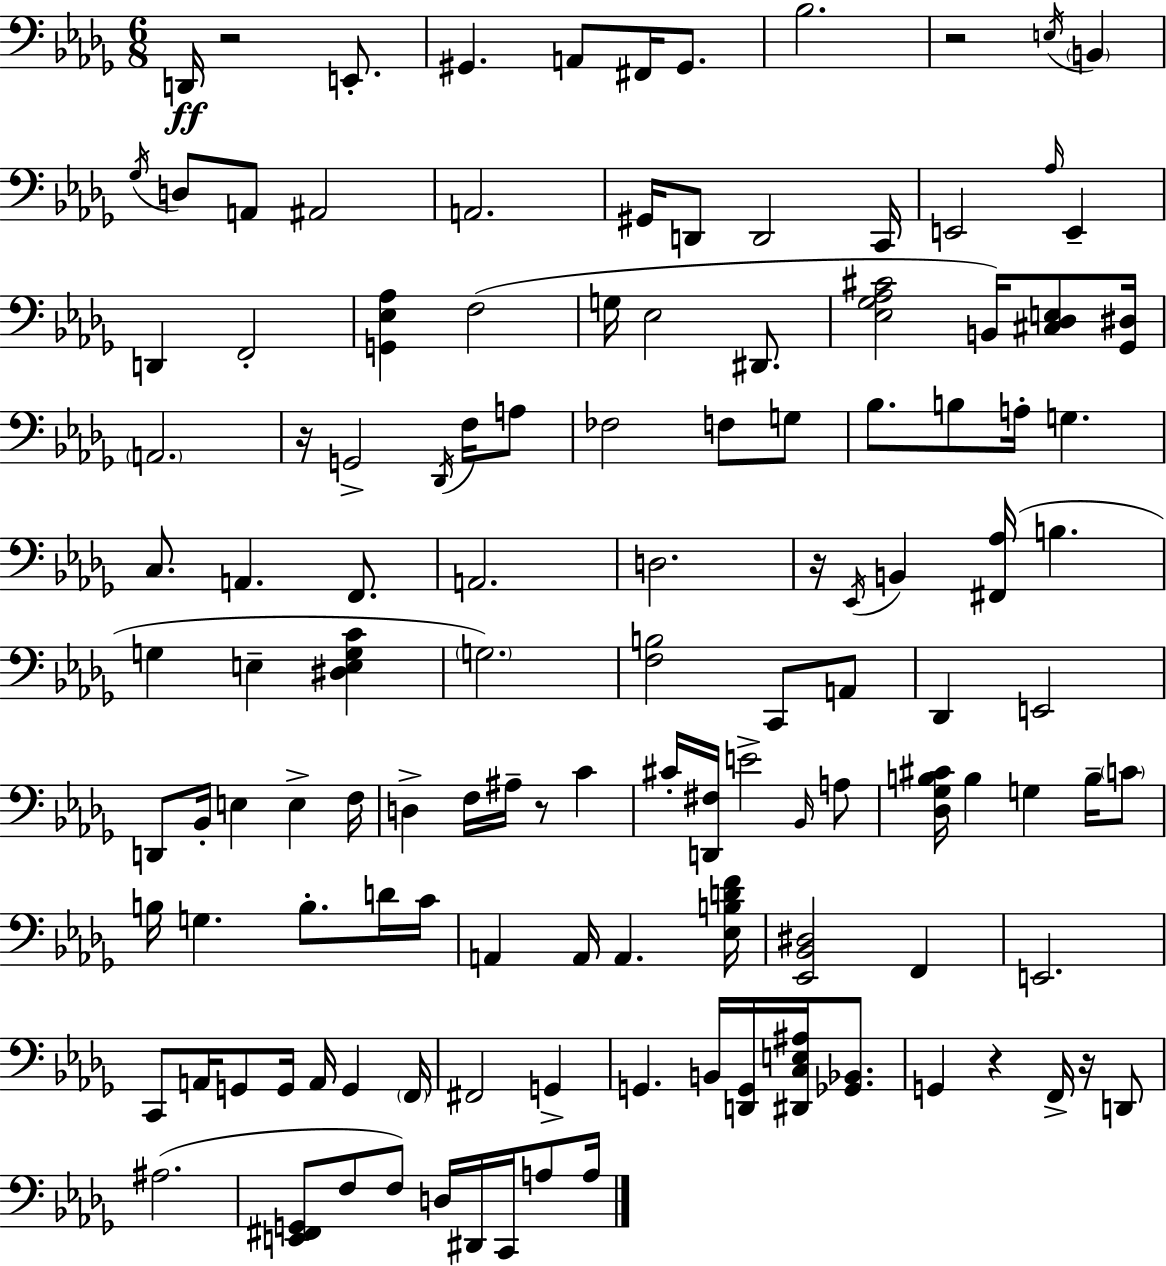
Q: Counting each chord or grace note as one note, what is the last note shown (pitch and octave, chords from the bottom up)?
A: A3